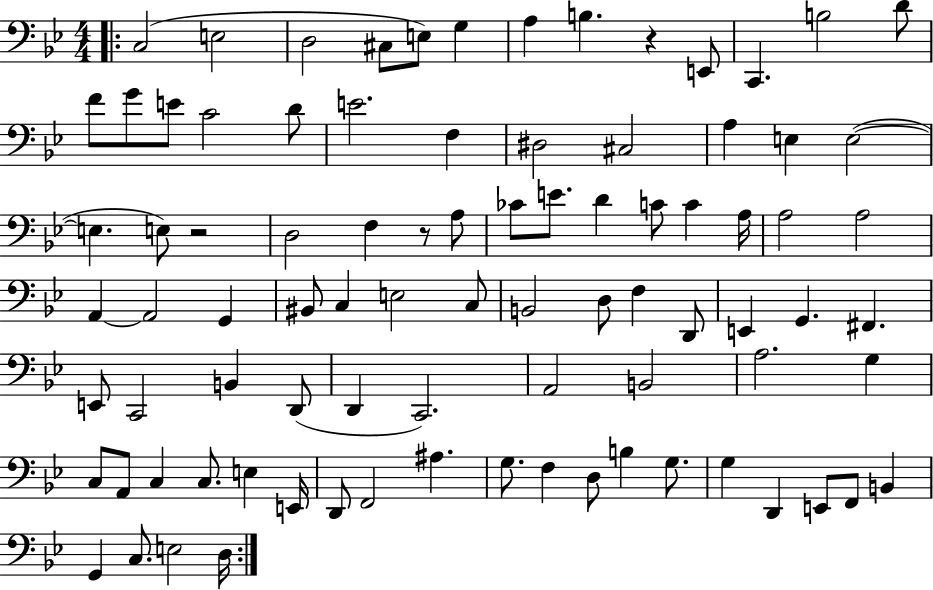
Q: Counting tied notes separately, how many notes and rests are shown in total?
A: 87